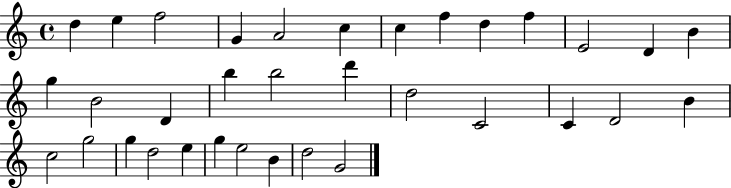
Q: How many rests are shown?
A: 0